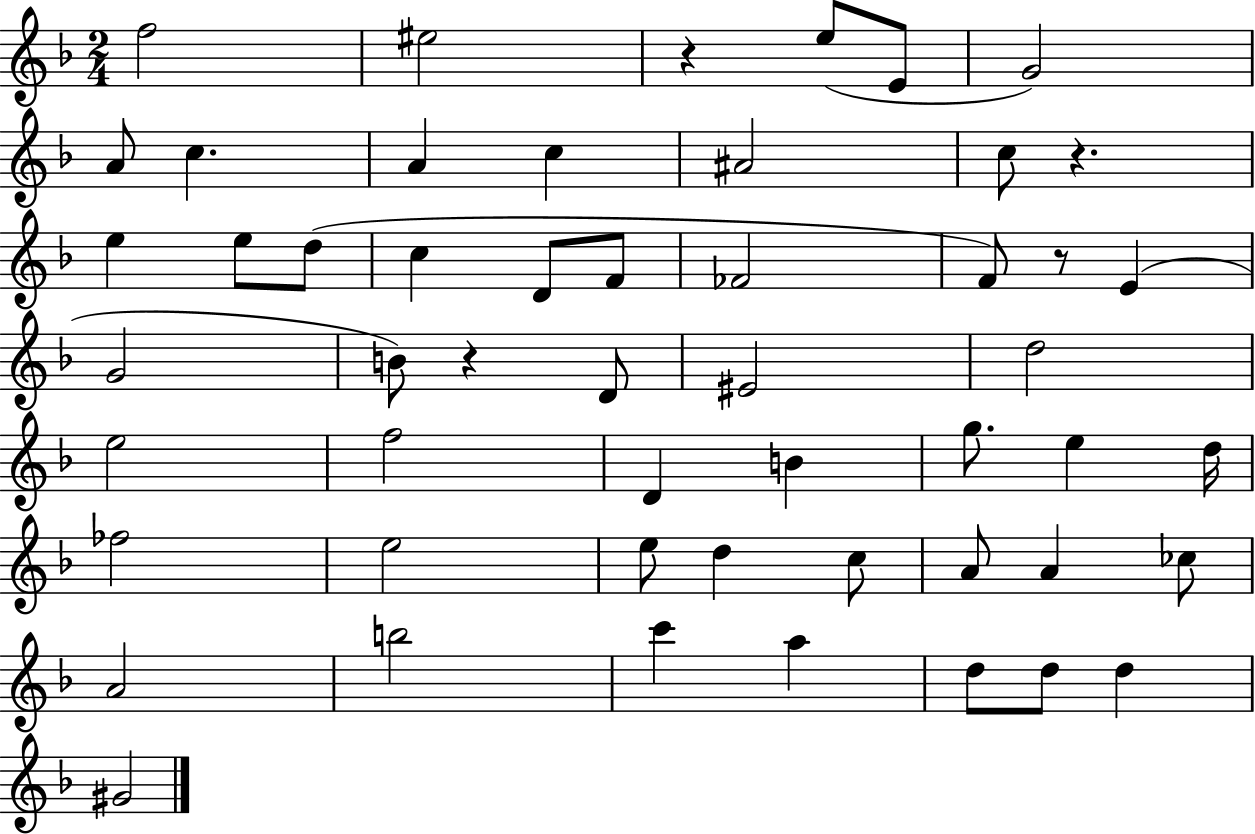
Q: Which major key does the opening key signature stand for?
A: F major